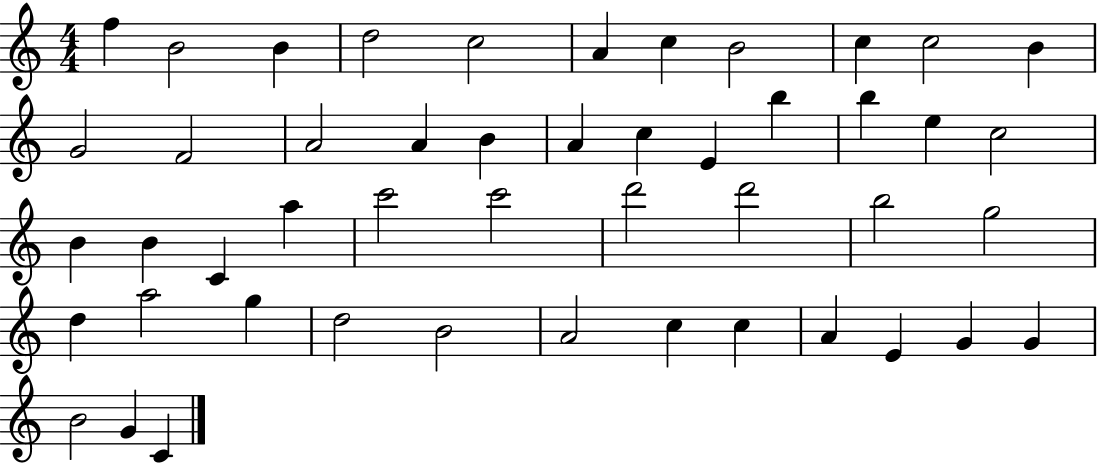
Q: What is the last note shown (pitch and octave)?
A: C4